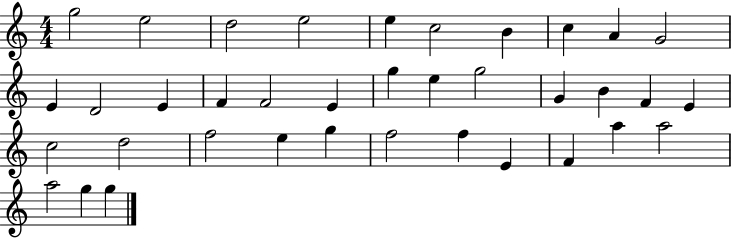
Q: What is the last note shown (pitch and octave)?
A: G5